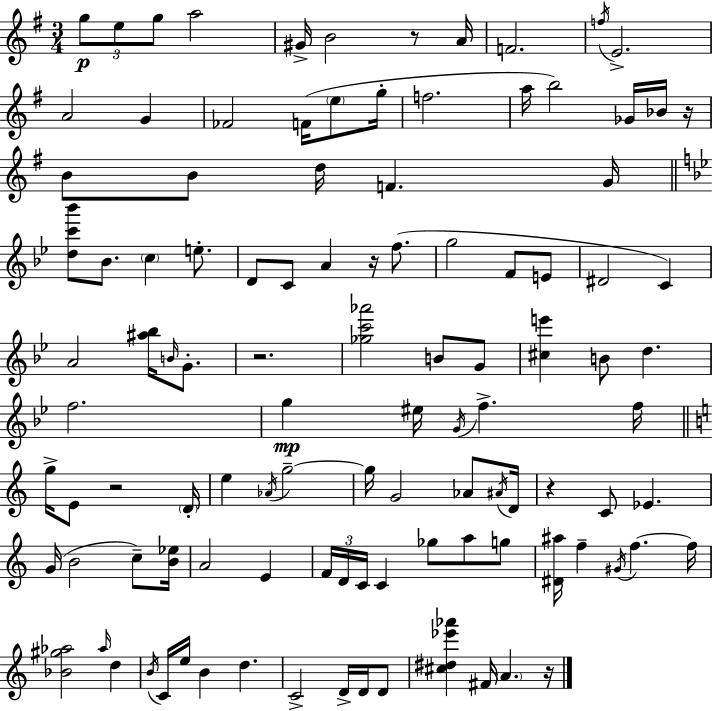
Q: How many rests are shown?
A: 7